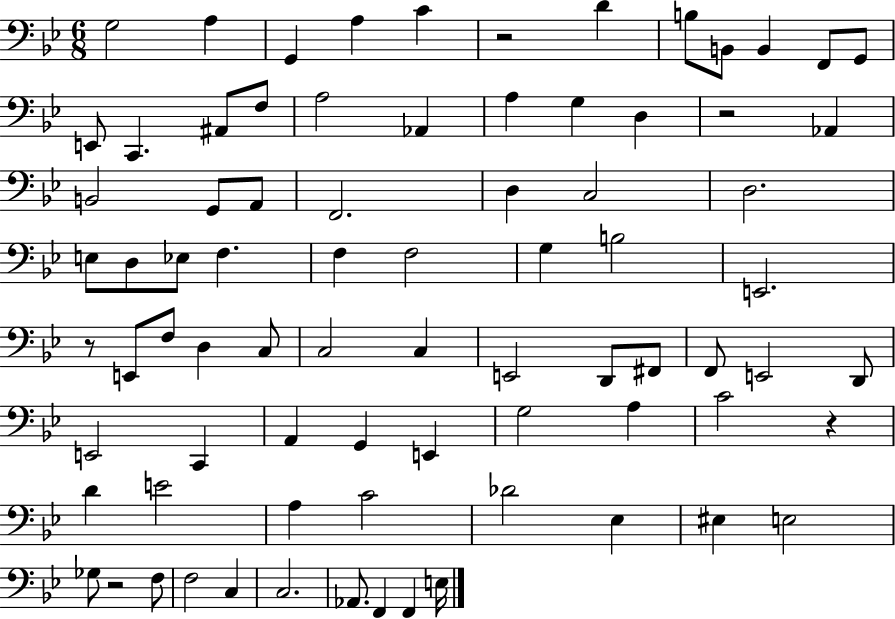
{
  \clef bass
  \numericTimeSignature
  \time 6/8
  \key bes \major
  g2 a4 | g,4 a4 c'4 | r2 d'4 | b8 b,8 b,4 f,8 g,8 | \break e,8 c,4. ais,8 f8 | a2 aes,4 | a4 g4 d4 | r2 aes,4 | \break b,2 g,8 a,8 | f,2. | d4 c2 | d2. | \break e8 d8 ees8 f4. | f4 f2 | g4 b2 | e,2. | \break r8 e,8 f8 d4 c8 | c2 c4 | e,2 d,8 fis,8 | f,8 e,2 d,8 | \break e,2 c,4 | a,4 g,4 e,4 | g2 a4 | c'2 r4 | \break d'4 e'2 | a4 c'2 | des'2 ees4 | eis4 e2 | \break ges8 r2 f8 | f2 c4 | c2. | aes,8. f,4 f,4 e16 | \break \bar "|."
}